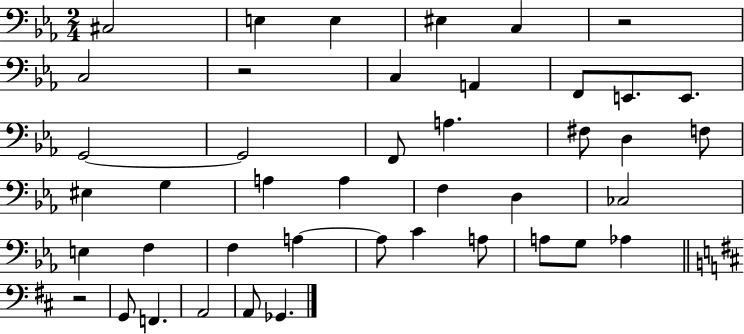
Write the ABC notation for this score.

X:1
T:
M:2/4
L:1/8
K:Eb clef=bass
^C,4 | =E,2 =E,2 | ^E,2 C,2 | z4 |
C,4 | z4 | C,2 =A,,2 | F,, =E,,3/2 =E,,3/2 |
G,,4- | G,,4 | F,, =A,3 | ^F, D,2 =F, |
^E,2 G,2 | =A,2 =A,2 | F,2 D,2 | _C,4 |
=E,2 F,2 | F,2 =A,2- | =A, C2 =A, | =A, G, _A,2 ||
K:D clef=bass
z4 | G,, =F,,3 | A,,4 | A,, _G,,3 |]